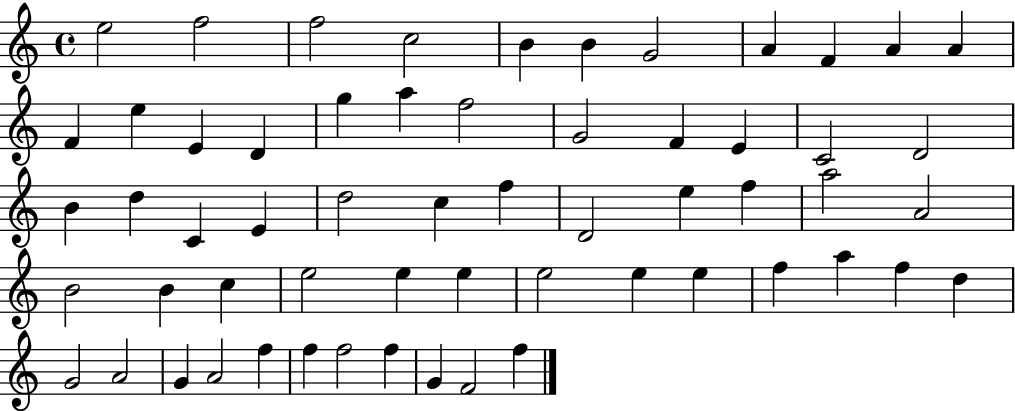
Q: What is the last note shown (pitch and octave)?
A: F5